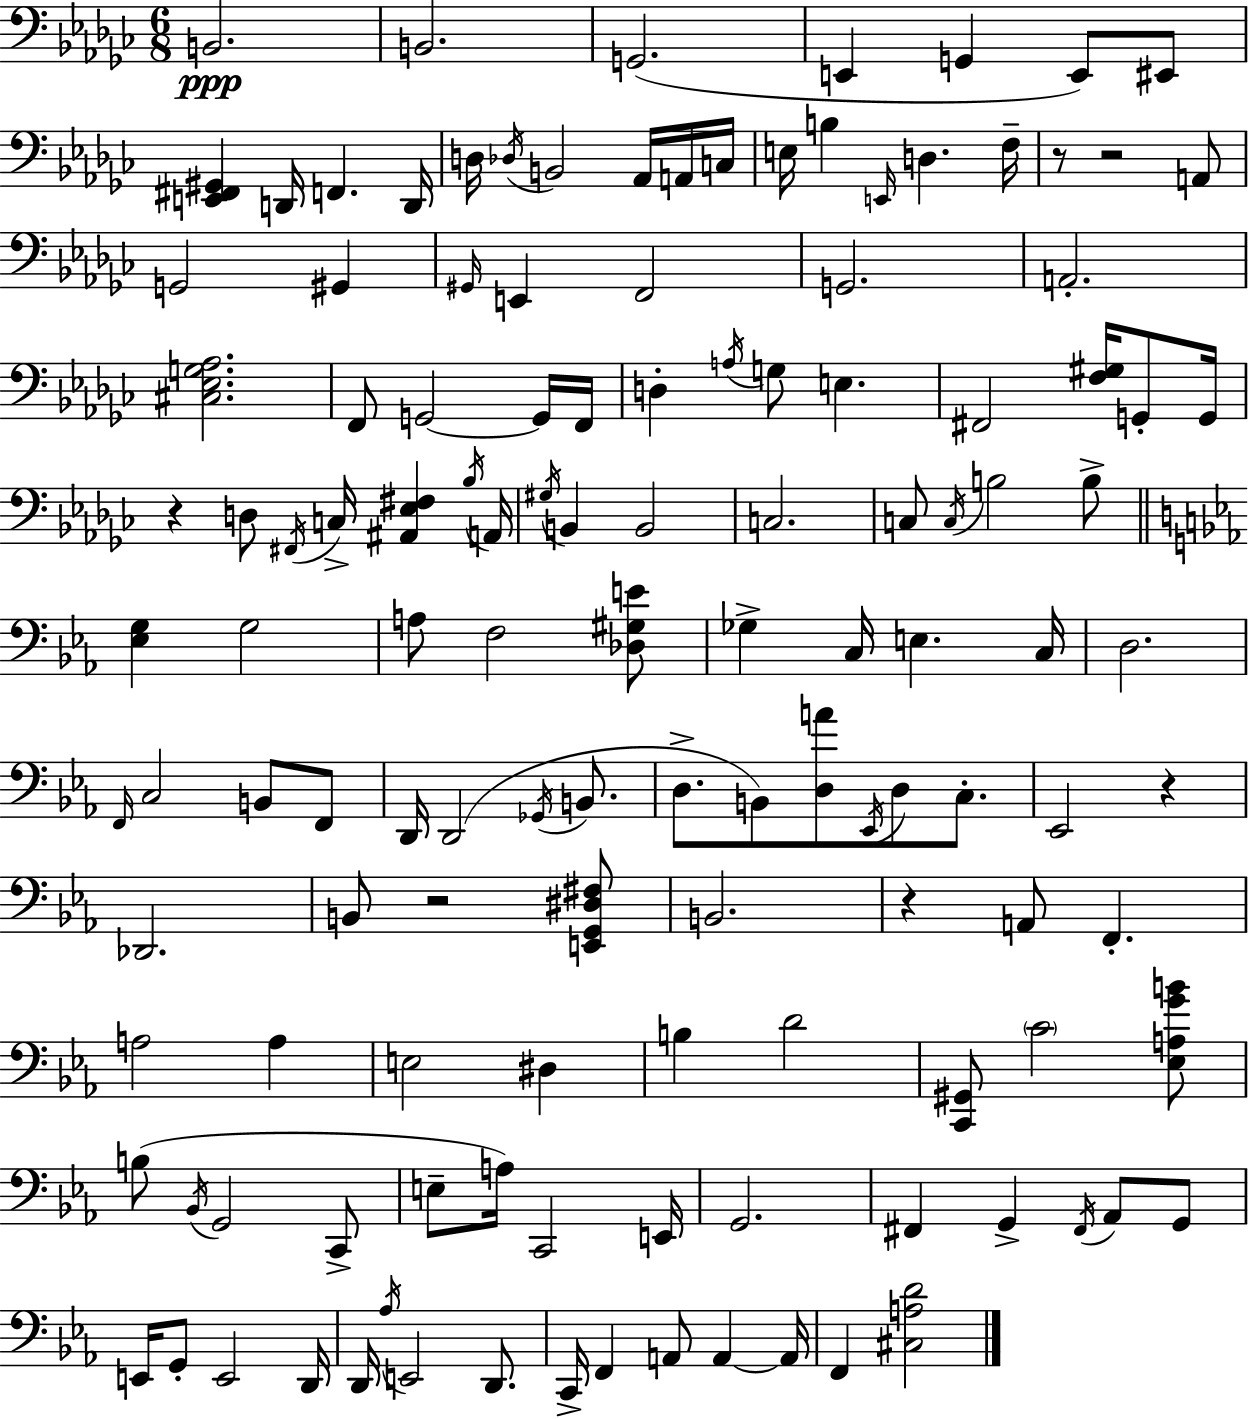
X:1
T:
M:6/8
L:1/8
K:Ebm clef=bass
!ppp!=B,,6 | =B,,6 | (=G,,6 | =E,,2 =G,,2 =E,,) ^E,, |
[=E,,^F,,^G,,]2 =D,,/2 =F,,3 =D,,/2 | =D,/2 {/_D,/2} =B,,4 A,,/2 =A,,/2 =C,/2 | =E,/2 =B,2 {=E,,/2} =D,3 !tenuto!F,/2 | z z4 =A,, |
=G,,4 ^G,,2 | {^G,,/2} =E,,2 F,,4 | =G,,6 | .=A,,6 |
[^C,E,=G,A,]6 | F,, =G,,4- =G,,/2 F,,/2 | .=D,2 {/=A,/2} =G, =E,3 | ^F,,4 [=F,^G,]/2 .=G,, =G,,/2 |
z2 =D, {/^F,,/2} !accent!=C,/2 [^A,,E,^F,]2 {/B,/2} =A,,/2 | {/^G,/2} =B,,2 =B,,4 | =C,6 | =C, {/=C,/2} =B,4 !accent!=B, ||
K:Eb clef=bass
[E,G,]2 G,4 | =A, F,4 [_D,^G,=E] | !accent!_G,2 C,/2 =E,3 C,/2 | D,6 |
{F,,/2} C,4 =B,, F,, | D,,/2 (D,,4 {/_G,,/2} =B,,3/2 | !accent!D,3/2 =B,,) [D,=A] {/E,,/2} D, .C,3/2 | E,,4 z2 |
_D,,6 | =B,, z4 [=E,,G,,^D,^F,] | =B,,6 | z2 =A,, .F,,3 |
=A,4 =A,2 | =E,4 ^D,2 | =B,2 D4 | [C,,^G,,] C4 [E,=A,=G=B] |
(=B, {/_B,,/2} G,,4 !accent!C,, | !tenuto!=E, =A,/2) C,,4 =E,,/2 | G,,6 | ^F,,2 !accent!G,,2 {/^F,,/2} A,, G,, |
=E,,/2 .G,, =E,,4 D,,/2 | D,,/2 {/A,/2} =E,,4 D,,3/2 | !accent!C,,/2 F,,2 =A,, =A,,2- =A,,/2 | F,,2 [^C,=A,D]4 |]